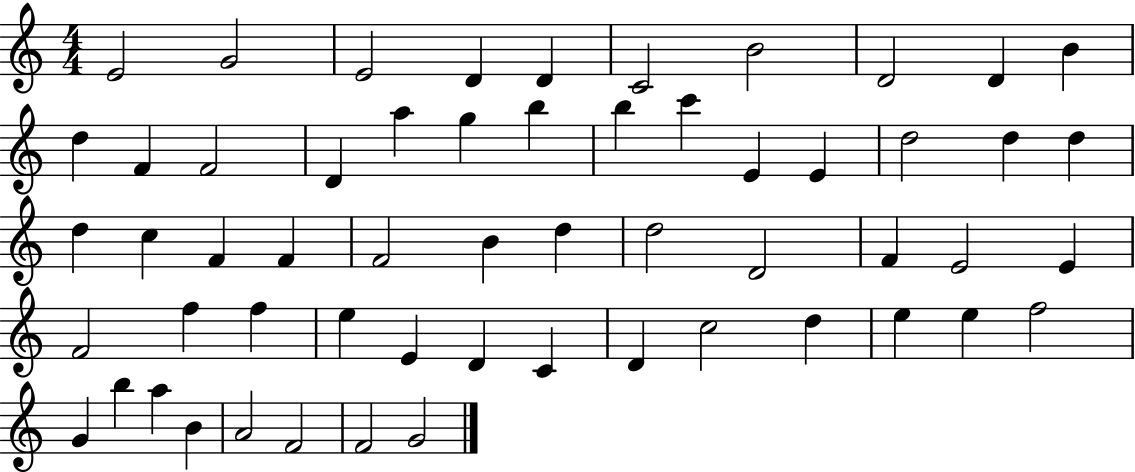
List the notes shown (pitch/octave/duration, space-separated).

E4/h G4/h E4/h D4/q D4/q C4/h B4/h D4/h D4/q B4/q D5/q F4/q F4/h D4/q A5/q G5/q B5/q B5/q C6/q E4/q E4/q D5/h D5/q D5/q D5/q C5/q F4/q F4/q F4/h B4/q D5/q D5/h D4/h F4/q E4/h E4/q F4/h F5/q F5/q E5/q E4/q D4/q C4/q D4/q C5/h D5/q E5/q E5/q F5/h G4/q B5/q A5/q B4/q A4/h F4/h F4/h G4/h